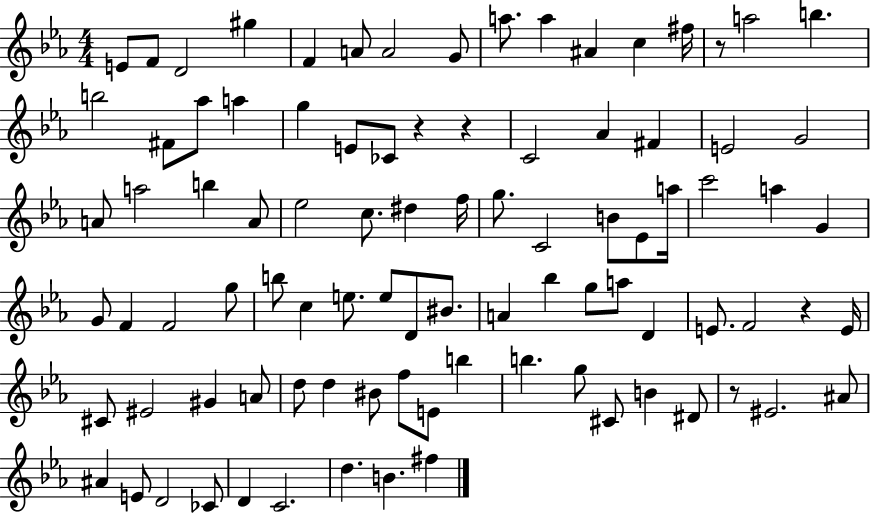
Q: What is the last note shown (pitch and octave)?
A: F#5